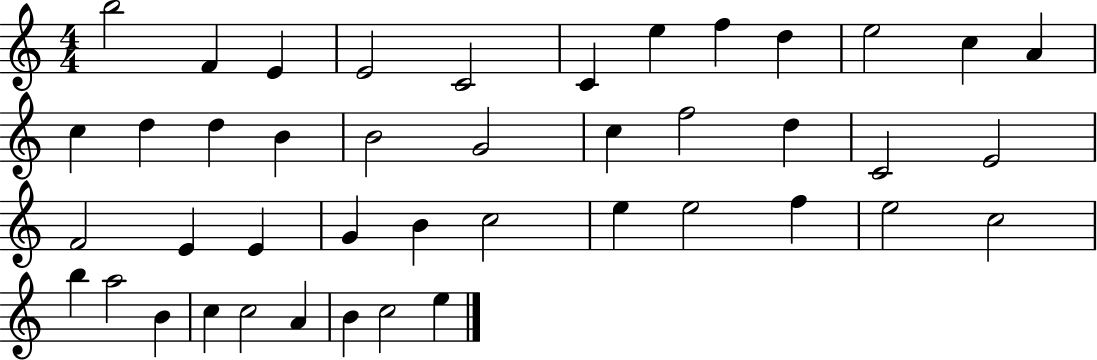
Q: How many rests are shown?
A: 0